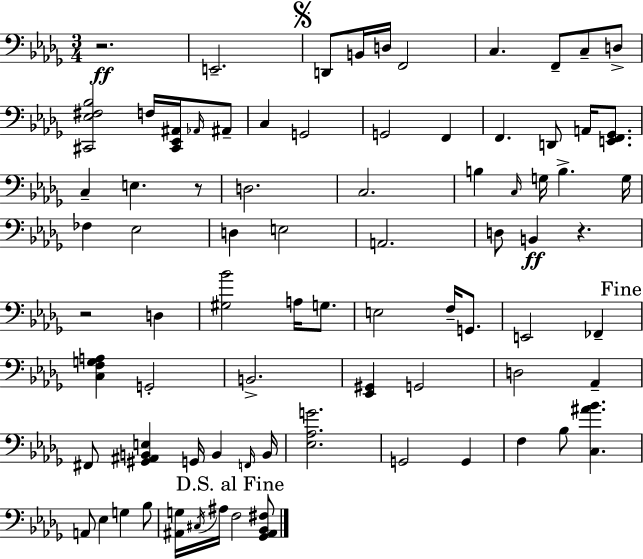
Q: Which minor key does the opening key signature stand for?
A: Bb minor